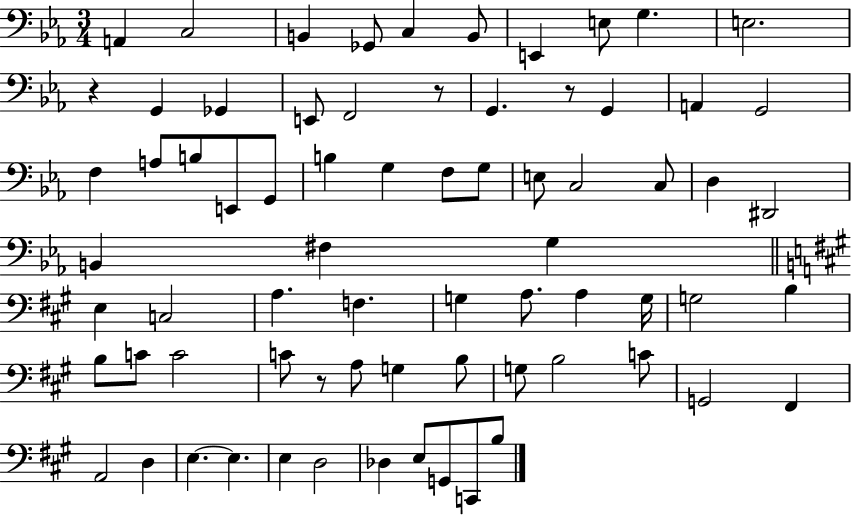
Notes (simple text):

A2/q C3/h B2/q Gb2/e C3/q B2/e E2/q E3/e G3/q. E3/h. R/q G2/q Gb2/q E2/e F2/h R/e G2/q. R/e G2/q A2/q G2/h F3/q A3/e B3/e E2/e G2/e B3/q G3/q F3/e G3/e E3/e C3/h C3/e D3/q D#2/h B2/q F#3/q G3/q E3/q C3/h A3/q. F3/q. G3/q A3/e. A3/q G3/s G3/h B3/q B3/e C4/e C4/h C4/e R/e A3/e G3/q B3/e G3/e B3/h C4/e G2/h F#2/q A2/h D3/q E3/q. E3/q. E3/q D3/h Db3/q E3/e G2/e C2/e B3/e